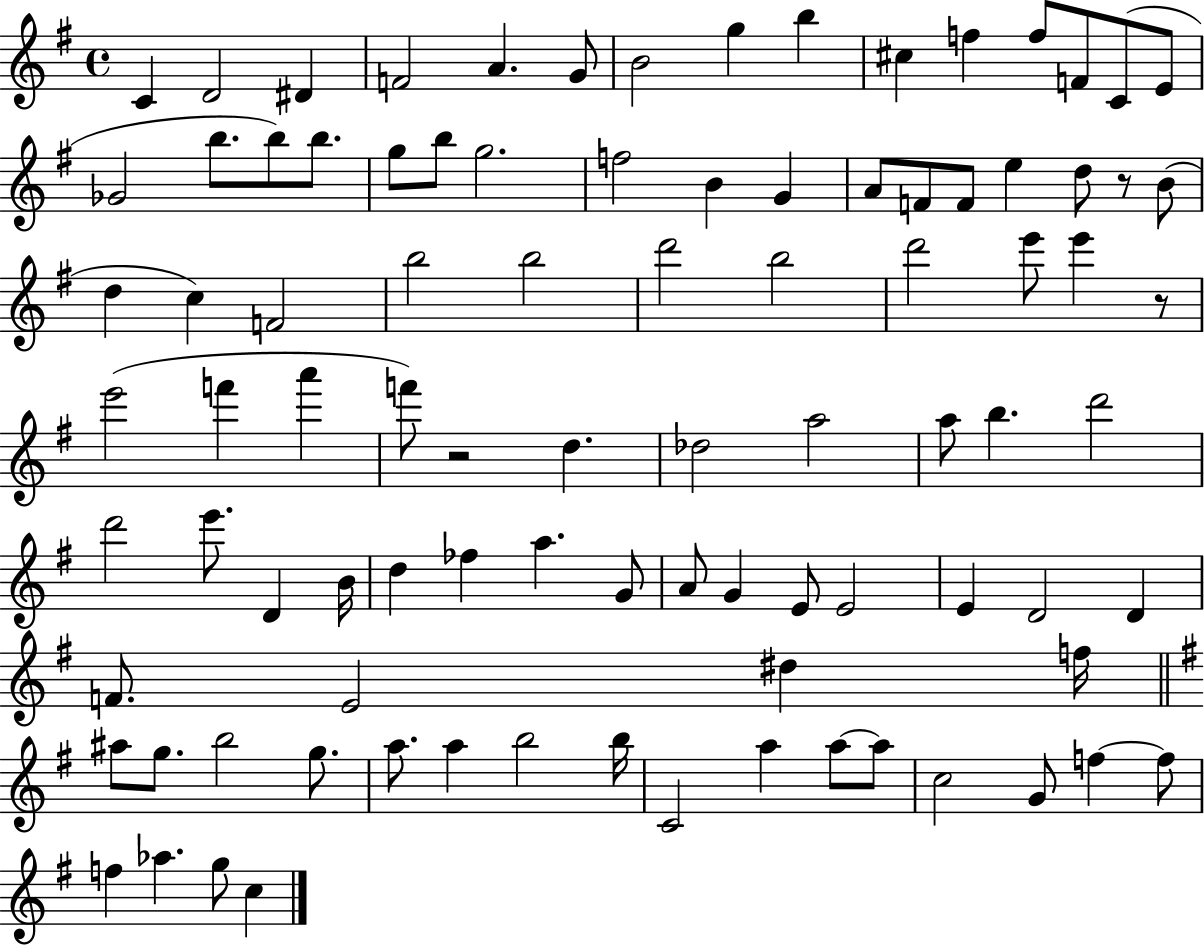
X:1
T:
M:C
L:1/8
K:G
C2 D4 ^D2 | =F4 A3 G | B4 g2 b2 | ^c2 =f2 =f =F (=C E |
_G4 b3/2 b) b3/2 | g b g6 | =f4 B2 G2 | A =F =F e2 d z (B |
d2 c2) =F4 | b4 b4 | d'4 b4 | d'4 e' e'2 z |
(e'4 =f'2 a'2 | =f') z4 d3 | _d4 a4 | a b3 d'4 |
d'4 e'3/2 D2 B/2 | d2 _f2 a3 G | A G2 E E4 | E2 D4 D2 |
=F3/2 E4 ^d2 =f/2 ||
K:G
^a g3/2 b4 g3/2 | a3/2 a2 b4 b/2 | C4 a2 a- a | c4 G =f2- =f |
=f2 _a3 g c2 |]